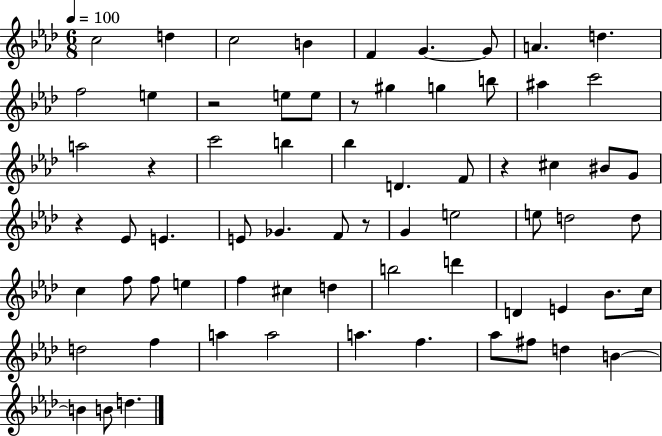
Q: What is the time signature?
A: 6/8